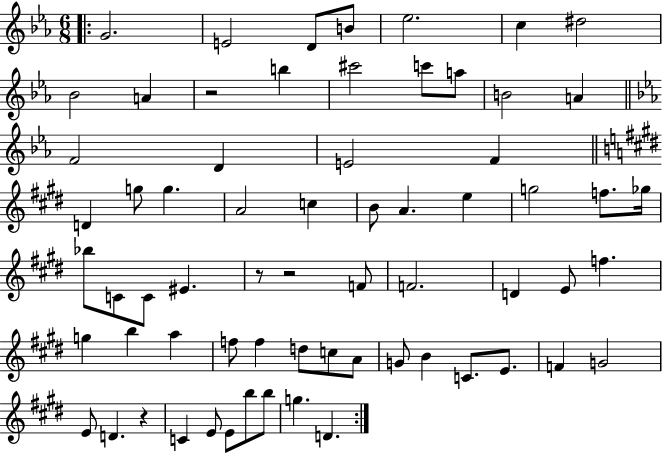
{
  \clef treble
  \numericTimeSignature
  \time 6/8
  \key ees \major
  \repeat volta 2 { \bar ".|:" g'2. | e'2 d'8 b'8 | ees''2. | c''4 dis''2 | \break bes'2 a'4 | r2 b''4 | cis'''2 c'''8 a''8 | b'2 a'4 | \break \bar "||" \break \key c \minor f'2 d'4 | e'2 f'4 | \bar "||" \break \key e \major d'4 g''8 g''4. | a'2 c''4 | b'8 a'4. e''4 | g''2 f''8. ges''16 | \break bes''8 c'8 c'8 eis'4. | r8 r2 f'8 | f'2. | d'4 e'8 f''4. | \break g''4 b''4 a''4 | f''8 f''4 d''8 c''8 a'8 | g'8 b'4 c'8. e'8. | f'4 g'2 | \break e'8 d'4. r4 | c'4 e'8 e'8 b''8 b''8 | g''4. d'4. | }
}